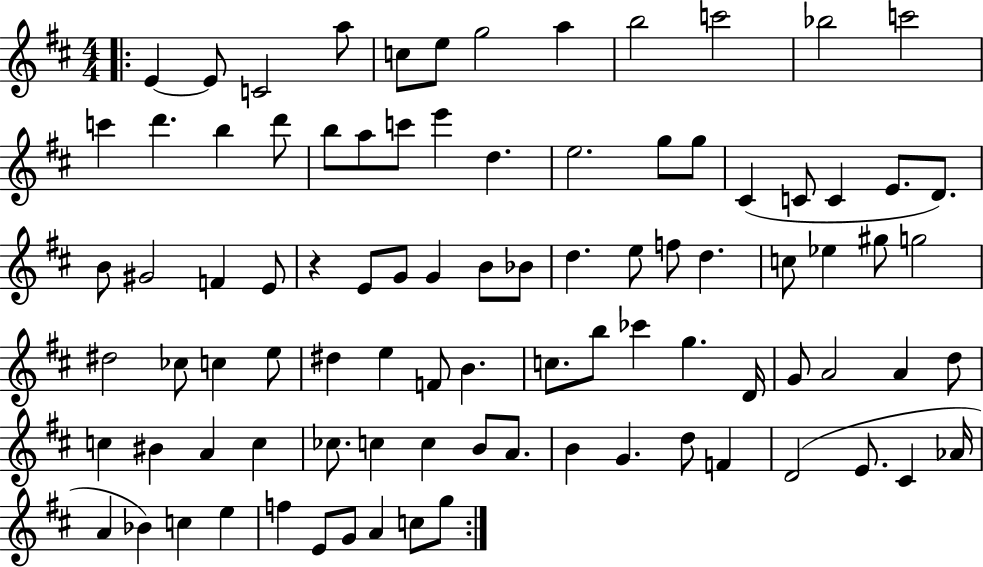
X:1
T:
M:4/4
L:1/8
K:D
|: E2- E =C4 a | =c e g4 a2 | b4 =c'4 | _b4 =c'4 |
=c'2 d'3 b2 d' | b a =c' e'2 d3 | e6 g g | (C2 =C =C2 E3/2 D3/2) |
B ^G4 =F2 E | z2 E G G2 B _B | d3 e =f d3 | =c _e2 ^g =g4 |
^d4 _c =c2 e | ^d2 e2 =F B3 | =c3/2 b _c'2 g3 D/2 | G A4 A2 d |
=c2 ^B2 A2 =c2 | _c3/2 =c2 =c2 B A3/2 | B2 G3 d =F2 | (D4 E3/2 C2 _A/2 |
A2 _B2) =c2 e2 | =f2 E G A2 =c g :|